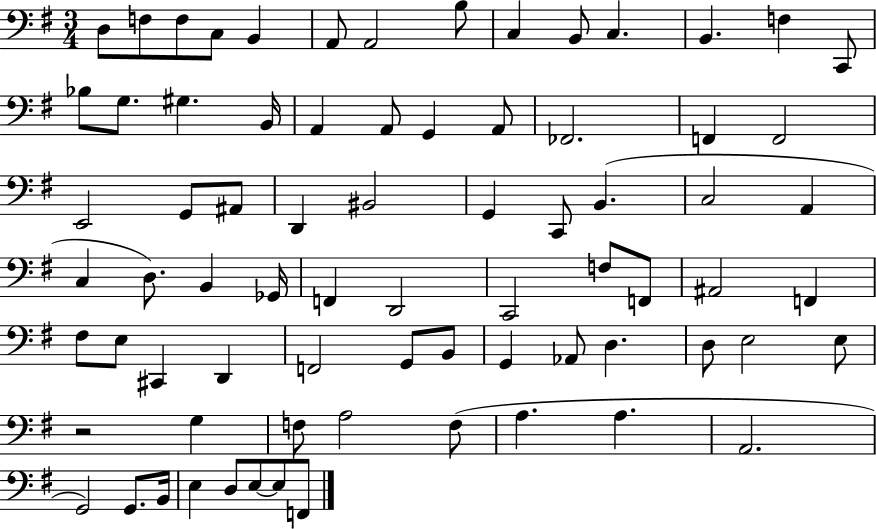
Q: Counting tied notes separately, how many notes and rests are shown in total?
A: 75